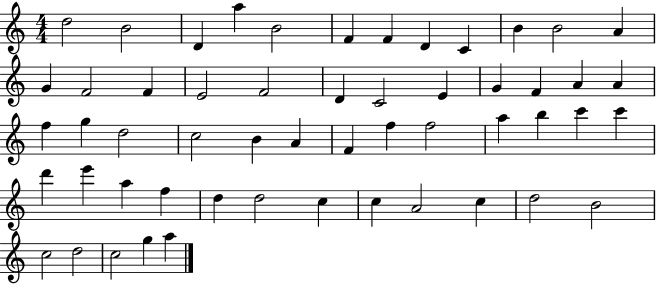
D5/h B4/h D4/q A5/q B4/h F4/q F4/q D4/q C4/q B4/q B4/h A4/q G4/q F4/h F4/q E4/h F4/h D4/q C4/h E4/q G4/q F4/q A4/q A4/q F5/q G5/q D5/h C5/h B4/q A4/q F4/q F5/q F5/h A5/q B5/q C6/q C6/q D6/q E6/q A5/q F5/q D5/q D5/h C5/q C5/q A4/h C5/q D5/h B4/h C5/h D5/h C5/h G5/q A5/q